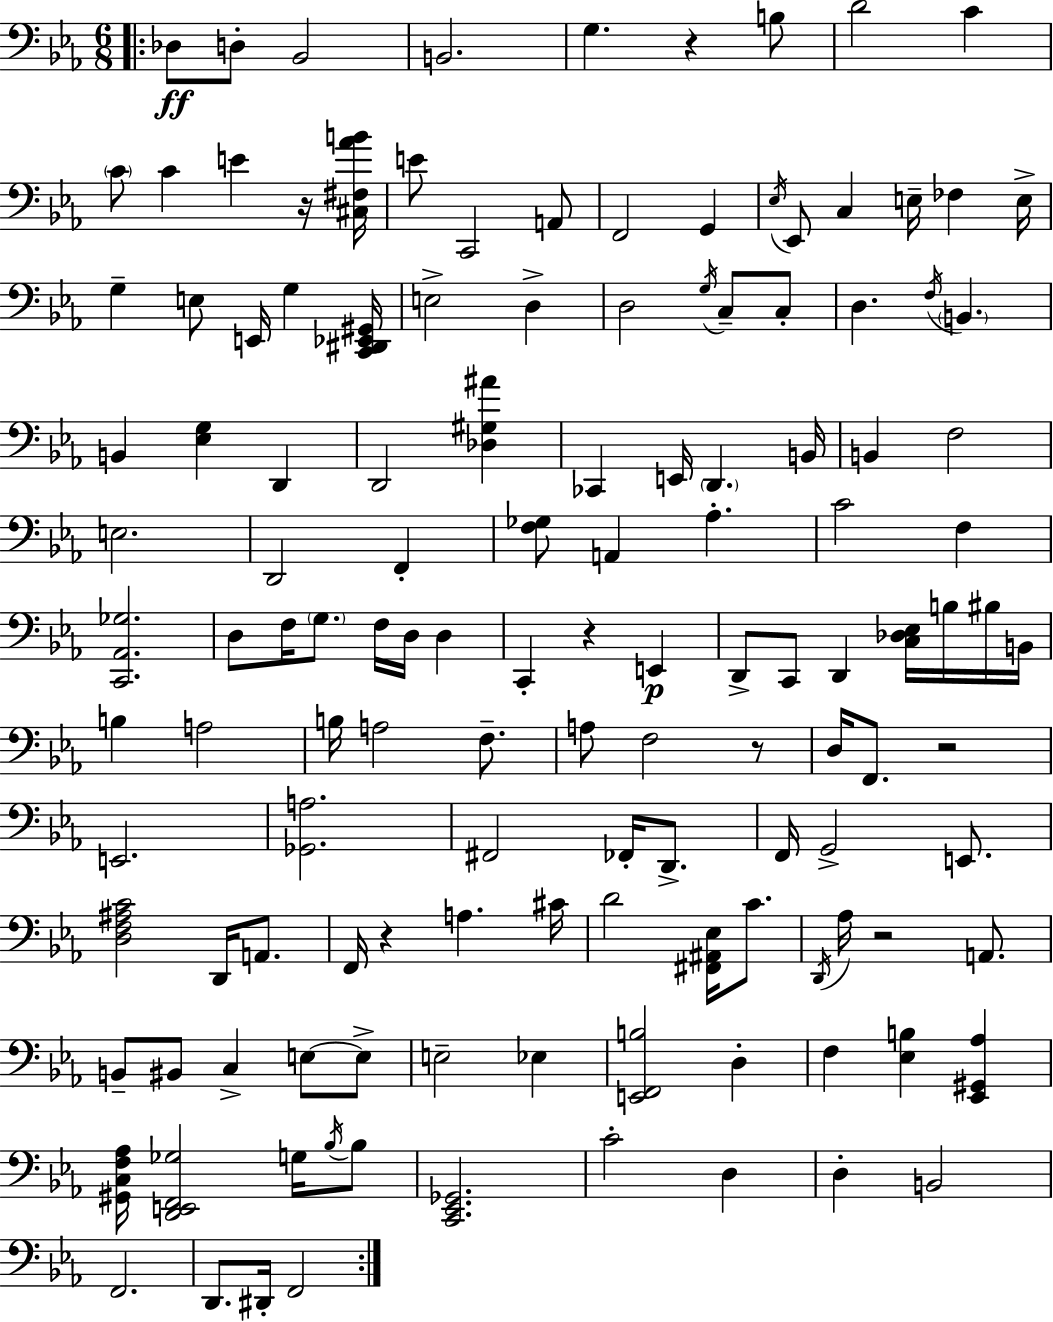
Db3/e D3/e Bb2/h B2/h. G3/q. R/q B3/e D4/h C4/q C4/e C4/q E4/q R/s [C#3,F#3,Ab4,B4]/s E4/e C2/h A2/e F2/h G2/q {Eb3/s} Eb2/e C3/q E3/s Fb3/q E3/s G3/q E3/e E2/s G3/q [C2,D#2,Eb2,G#2]/s E3/h D3/q D3/h {G3/s} C3/e C3/e D3/q. {F3/s} B2/q. B2/q [Eb3,G3]/q D2/q D2/h [Db3,G#3,A#4]/q Cb2/q E2/s D2/q. B2/s B2/q F3/h E3/h. D2/h F2/q [F3,Gb3]/e A2/q Ab3/q. C4/h F3/q [C2,Ab2,Gb3]/h. D3/e F3/s G3/e. F3/s D3/s D3/q C2/q R/q E2/q D2/e C2/e D2/q [C3,Db3,Eb3]/s B3/s B#3/s B2/s B3/q A3/h B3/s A3/h F3/e. A3/e F3/h R/e D3/s F2/e. R/h E2/h. [Gb2,A3]/h. F#2/h Fb2/s D2/e. F2/s G2/h E2/e. [D3,F3,A#3,C4]/h D2/s A2/e. F2/s R/q A3/q. C#4/s D4/h [F#2,A#2,Eb3]/s C4/e. {D2/s} Ab3/s R/h A2/e. B2/e B#2/e C3/q E3/e E3/e E3/h Eb3/q [E2,F2,B3]/h D3/q F3/q [Eb3,B3]/q [Eb2,G#2,Ab3]/q [G#2,C3,F3,Ab3]/s [D2,E2,F2,Gb3]/h G3/s {Bb3/s} Bb3/e [C2,Eb2,Gb2]/h. C4/h D3/q D3/q B2/h F2/h. D2/e. D#2/s F2/h